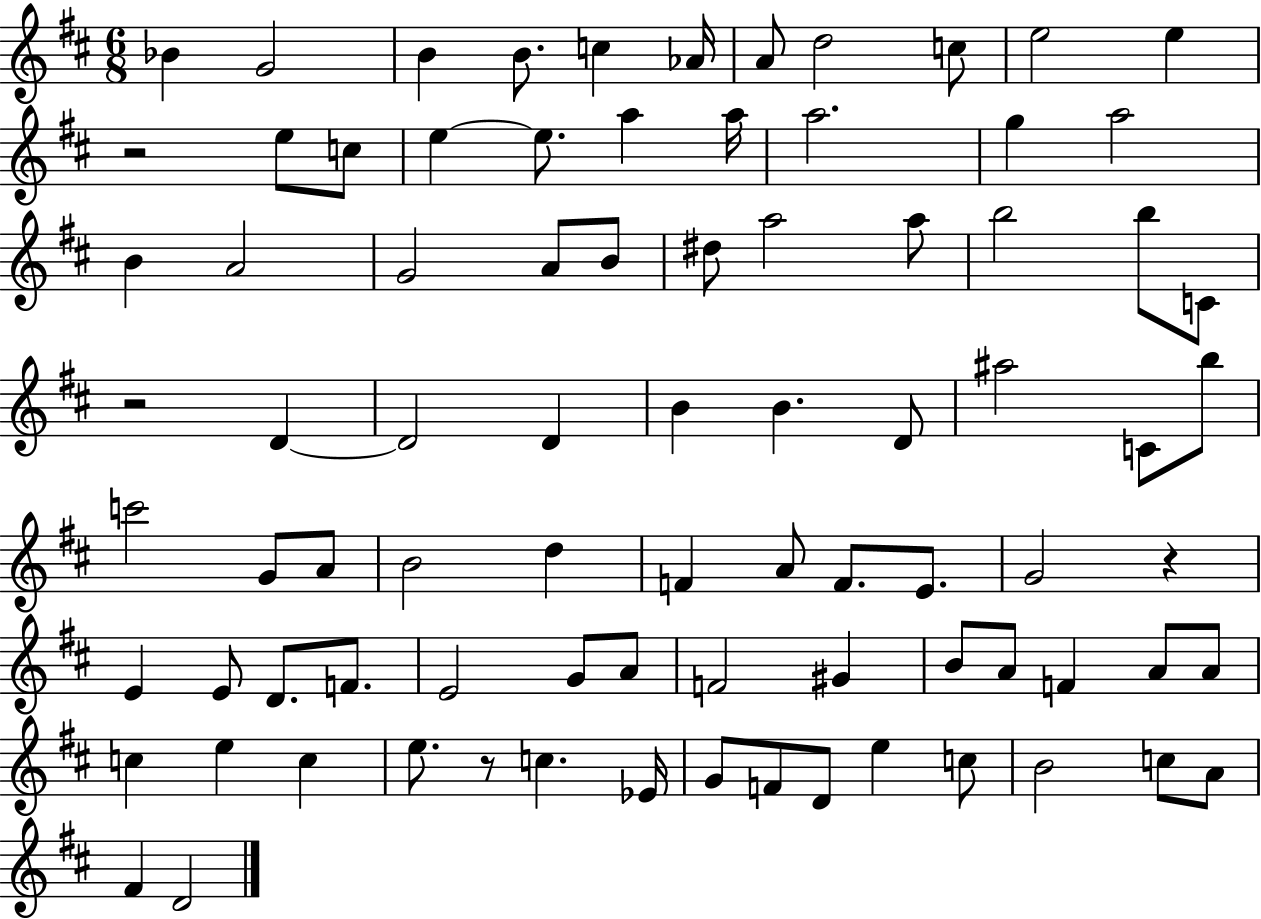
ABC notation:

X:1
T:
M:6/8
L:1/8
K:D
_B2 G4 | B2 B3/2 =c2 _A/2 | A d4 =c | e4 e2 |
z4 e =c | e2- e3/2 a2 a/2 | a6 | g2 a4 |
B2 A4 | G4 A B | ^d a4 a | b4 b =C |
z4 D2- | D4 D2 | B2 B3 D | ^a4 =C b |
=c'4 G A | B4 d2 | =F2 A =F3/2 E3/2 | G4 z2 |
E2 E D3/2 =F3/2 | E4 G A | =F4 ^G2 | B A =F2 A A |
=c2 e2 =c2 | e3/2 z =c3 _E/2 | G =F D e2 =c | B4 =c A |
F2 D4 |]